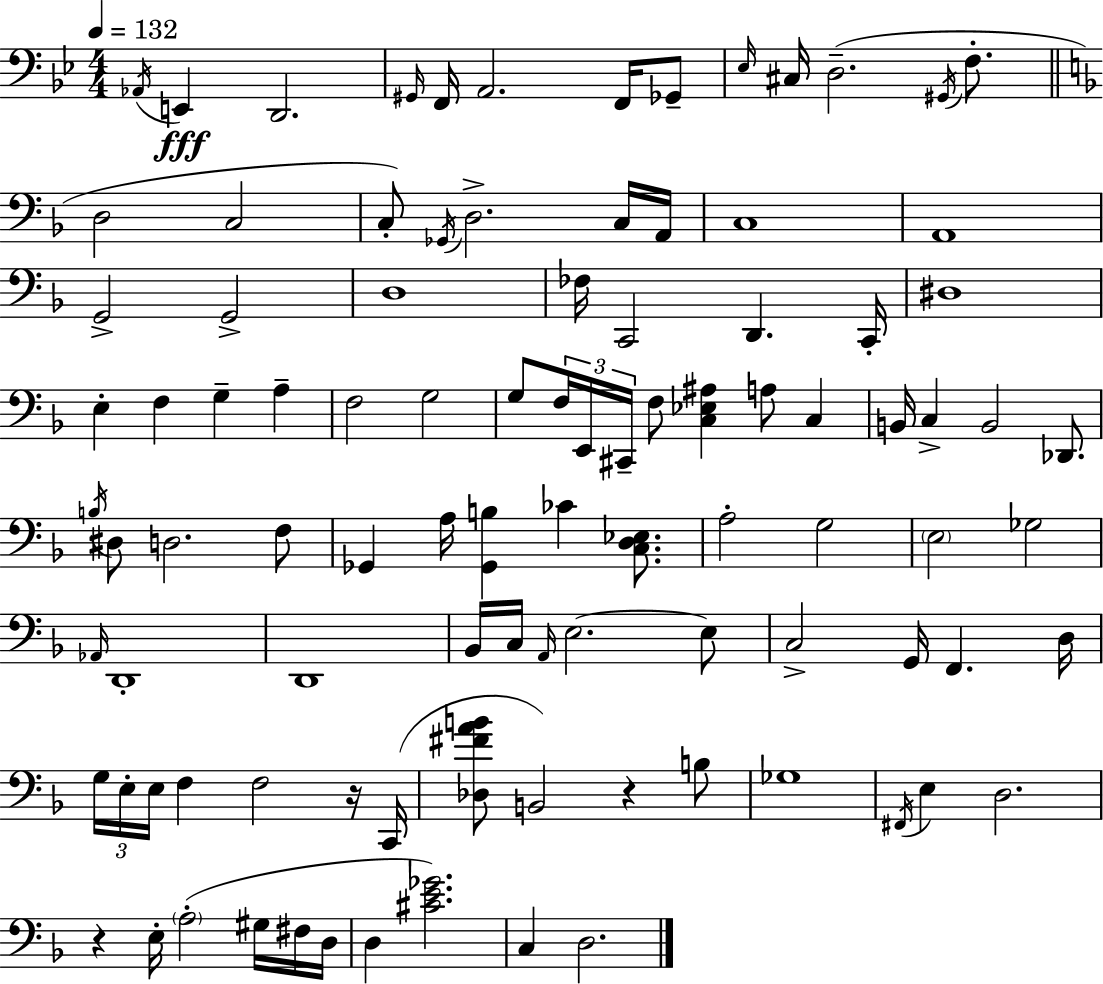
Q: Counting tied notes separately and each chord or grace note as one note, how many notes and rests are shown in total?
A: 98